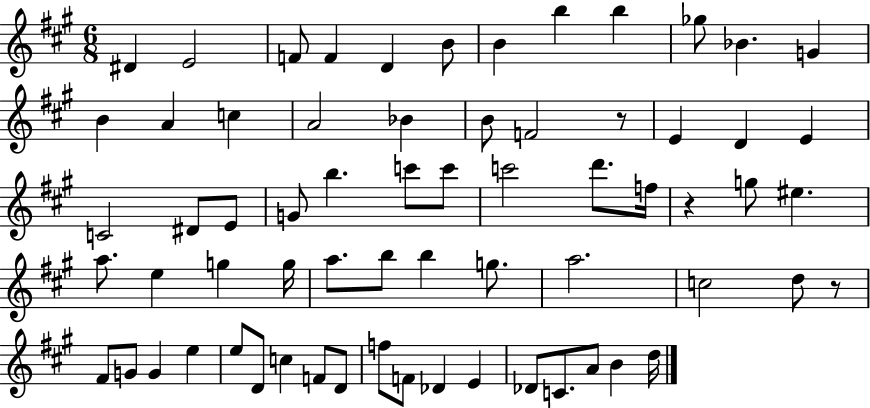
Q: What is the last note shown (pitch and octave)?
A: D5